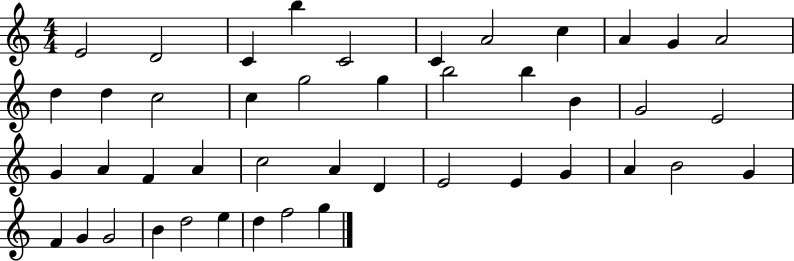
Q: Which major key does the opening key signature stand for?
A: C major